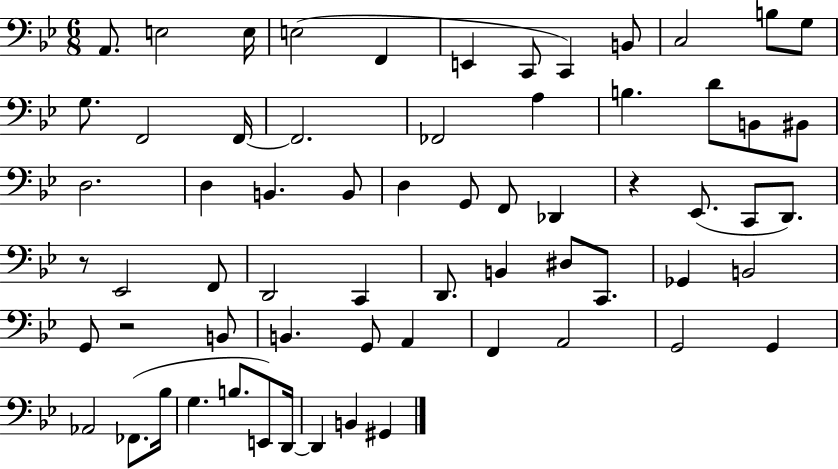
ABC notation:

X:1
T:
M:6/8
L:1/8
K:Bb clef=bass
A,,3/2 =E,4 =E,/2 | (=E,4 F,,2 | =E,,2 C,, C,,2) =B,, | C,4 =B, G, |
G,3/2 F,,4 F,,/2- | F,,6 | _F,,4 A,2 | =B,3 D =B,, ^B,, |
D,6 | D,2 =B,,3 =B,, | D,2 G,, F,, _D,,2 | z2 (E,,3/2 C,, D,,3/2) |
z E,,4 F,, | D,,4 C,,2 | D,,3/2 =B,,2 ^D, C,,3/2 | _G,,2 =B,,4 |
G,, z4 =B,, | =B,,3 G,, A,,2 | F,,2 A,,4 | G,,4 G,,2 |
_A,,4 (_F,,3/2 B,/2 | G,3 =B,3/2 =E,,) D,,/2- | D,,2 =B,,2 ^G,,2 |]